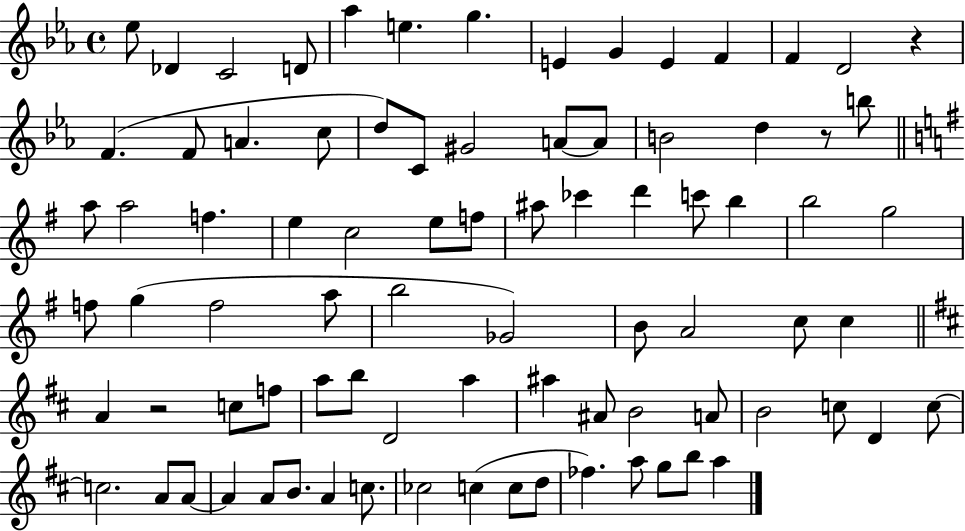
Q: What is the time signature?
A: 4/4